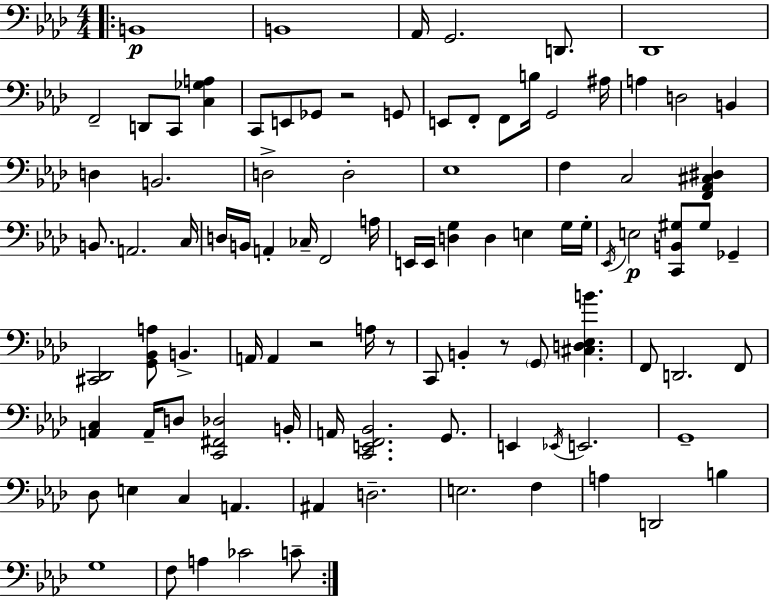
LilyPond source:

{
  \clef bass
  \numericTimeSignature
  \time 4/4
  \key aes \major
  \repeat volta 2 { \bar ".|:" b,1\p | b,1 | aes,16 g,2. d,8. | des,1 | \break f,2-- d,8 c,8 <c ges a>4 | c,8 e,8 ges,8 r2 g,8 | e,8 f,8-. f,8 b16 g,2 ais16 | a4 d2 b,4 | \break d4 b,2. | d2-> d2-. | ees1 | f4 c2 <f, aes, cis dis>4 | \break b,8. a,2. c16 | d16 b,16 a,4-. ces16-- f,2 a16 | e,16 e,16 <d g>4 d4 e4 g16 g16-. | \acciaccatura { ees,16 }\p e2 <c, b, gis>8 gis8 ges,4-- | \break <cis, des,>2 <g, bes, a>8 b,4.-> | a,16 a,4 r2 a16 r8 | c,8 b,4-. r8 \parenthesize g,8 <cis d ees b'>4. | f,8 d,2. f,8 | \break <a, c>4 a,16-- d8 <c, fis, des>2 b,16-. | a,16 <c, e, f, bes,>2. g,8. | e,4 \acciaccatura { ees,16 } e,2. | g,1-- | \break des8 e4 c4 a,4. | ais,4 d2.-- | e2. f4 | a4 d,2 b4 | \break g1 | f8 a4 ces'2 c'8-- | }
}